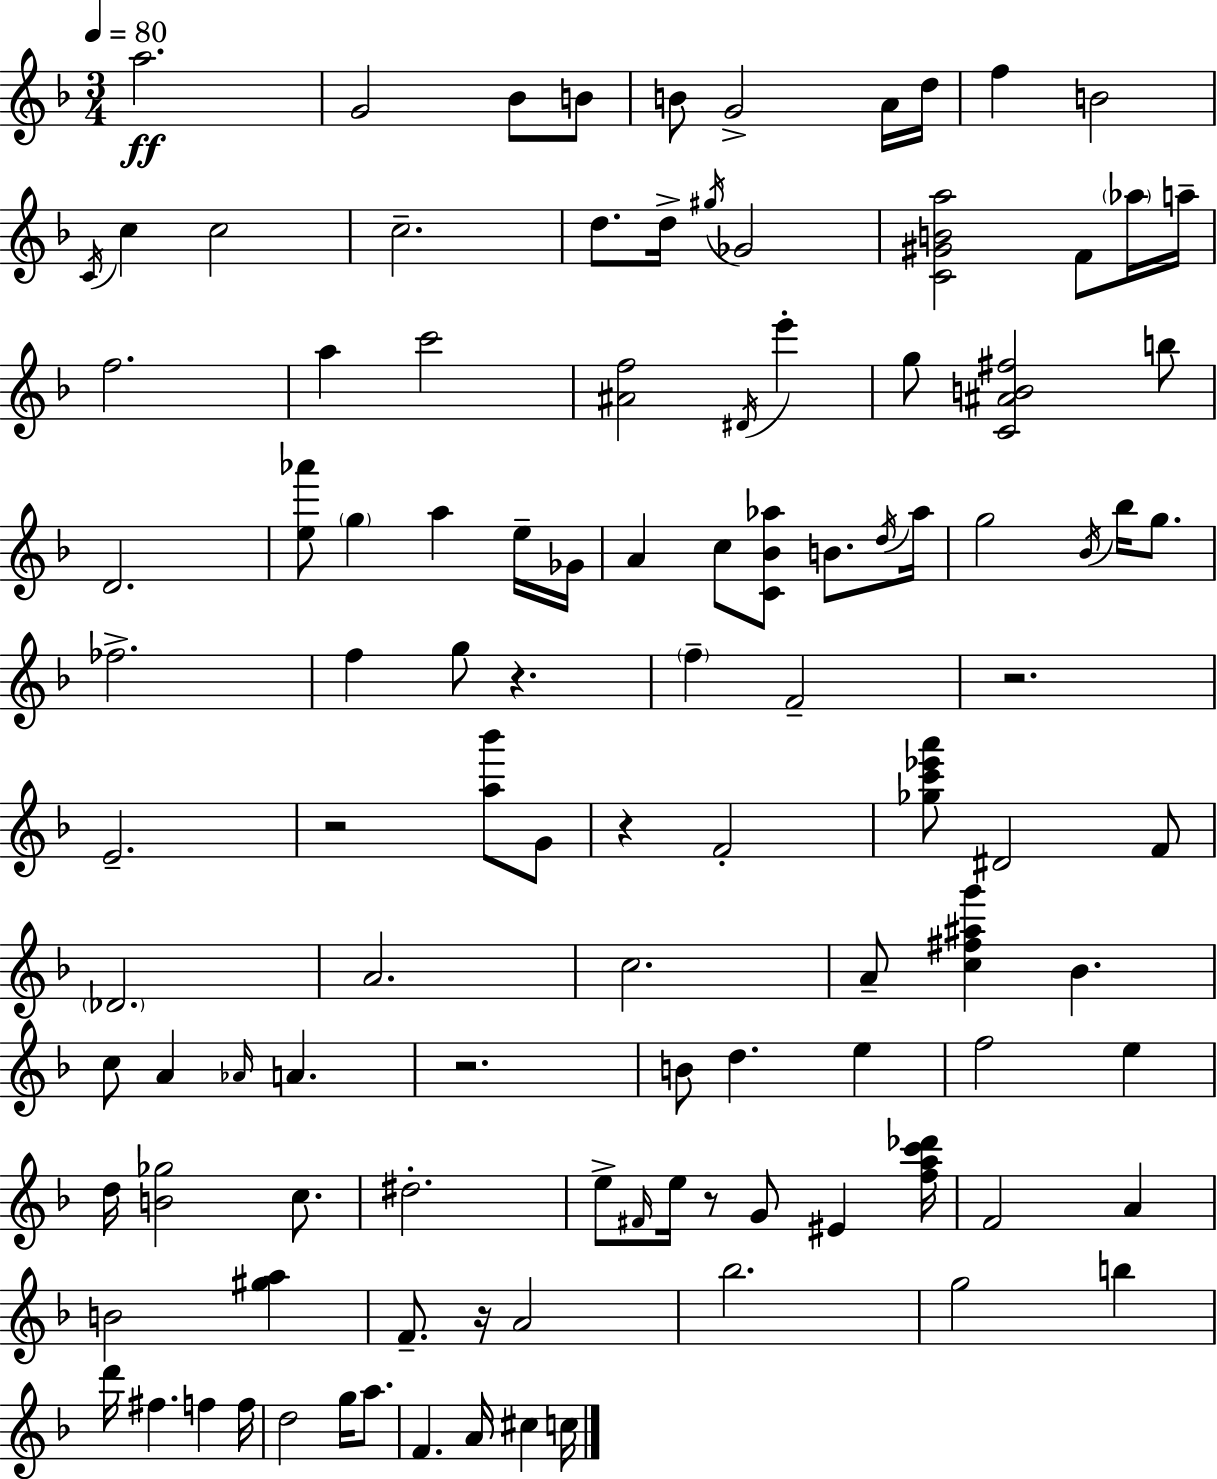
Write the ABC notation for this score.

X:1
T:
M:3/4
L:1/8
Q:1/4=80
K:Dm
!ff!a6 | G4 B =B | =B !accent!G4 A/2 d/2 | f2 =B4 |
{/C/2} c2 c4 | !tenuto!c6 | d3/2 !accent!d/2 {/^g/2} _G4 | [C^G=Ba]4 F _a/2 !tenuto!=a/2 |
f6 | a2 c'4 | [^Af]4 {/^D/2} .e'2 | g [C^A=B^f]4 =b |
D6 | [e_a'] g2 =a2 !tenuto!e/2 _G/2 | A2 c [CB_a] =B3/2 {/d/2} _a/2 | g4 {/B/2} b/2 g3/2 |
!accent!_f6 | f2 g z3 | !tenuto!f2 !tenuto!F4 | z6 |
!tenuto!E6 | z4 [ab'] G | z2 .F4 | [_gc'_e'a'] ^D4 F |
_D6 | A6 | c6 | !tenuto!A [c^f^ag']2 B3 |
c A2 {_A/2} =A3 | z6 | =B d3 e2 | f4 e2 |
d/2 [=B_g]4 c3/2 | .^d6 | !accent!e {^F/2} e/2 z G ^E2 [=fac'_d']/2 | F4 A2 |
=B4 [^ga]2 | !tenuto!F3/2 z/2 A4 | b6 | g4 =b2 |
d'/2 ^f3 =f2 =f/2 | d4 g/2 a3/2 | F3 A/2 ^c2 =c/2 |]